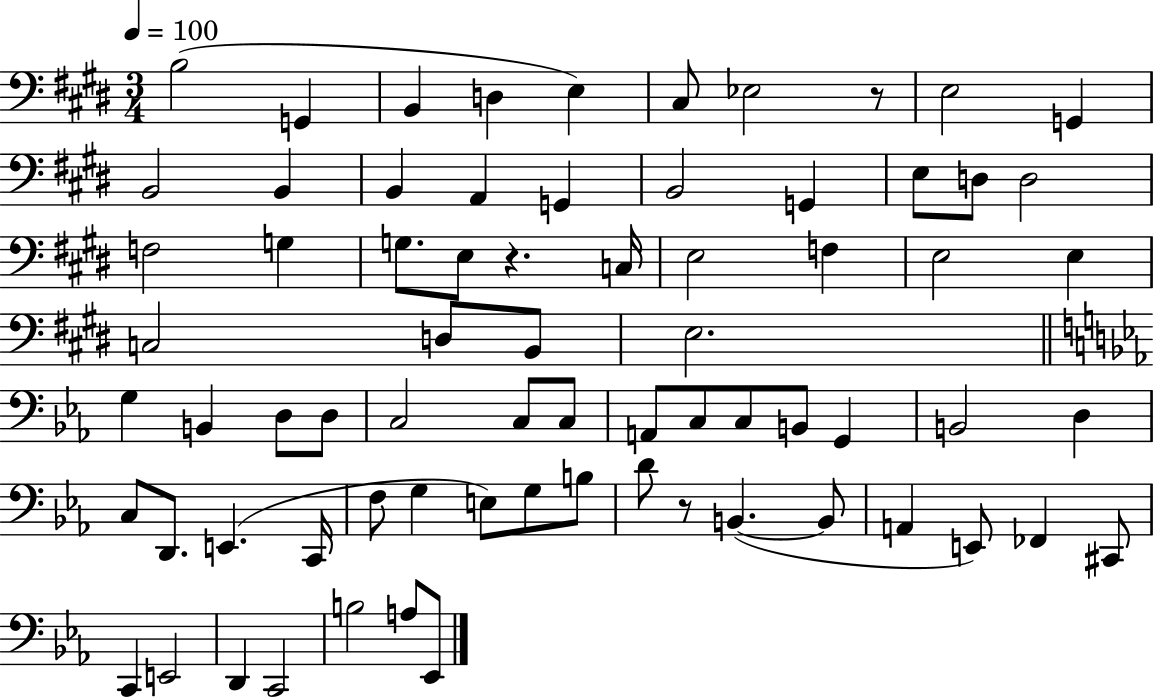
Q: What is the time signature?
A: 3/4